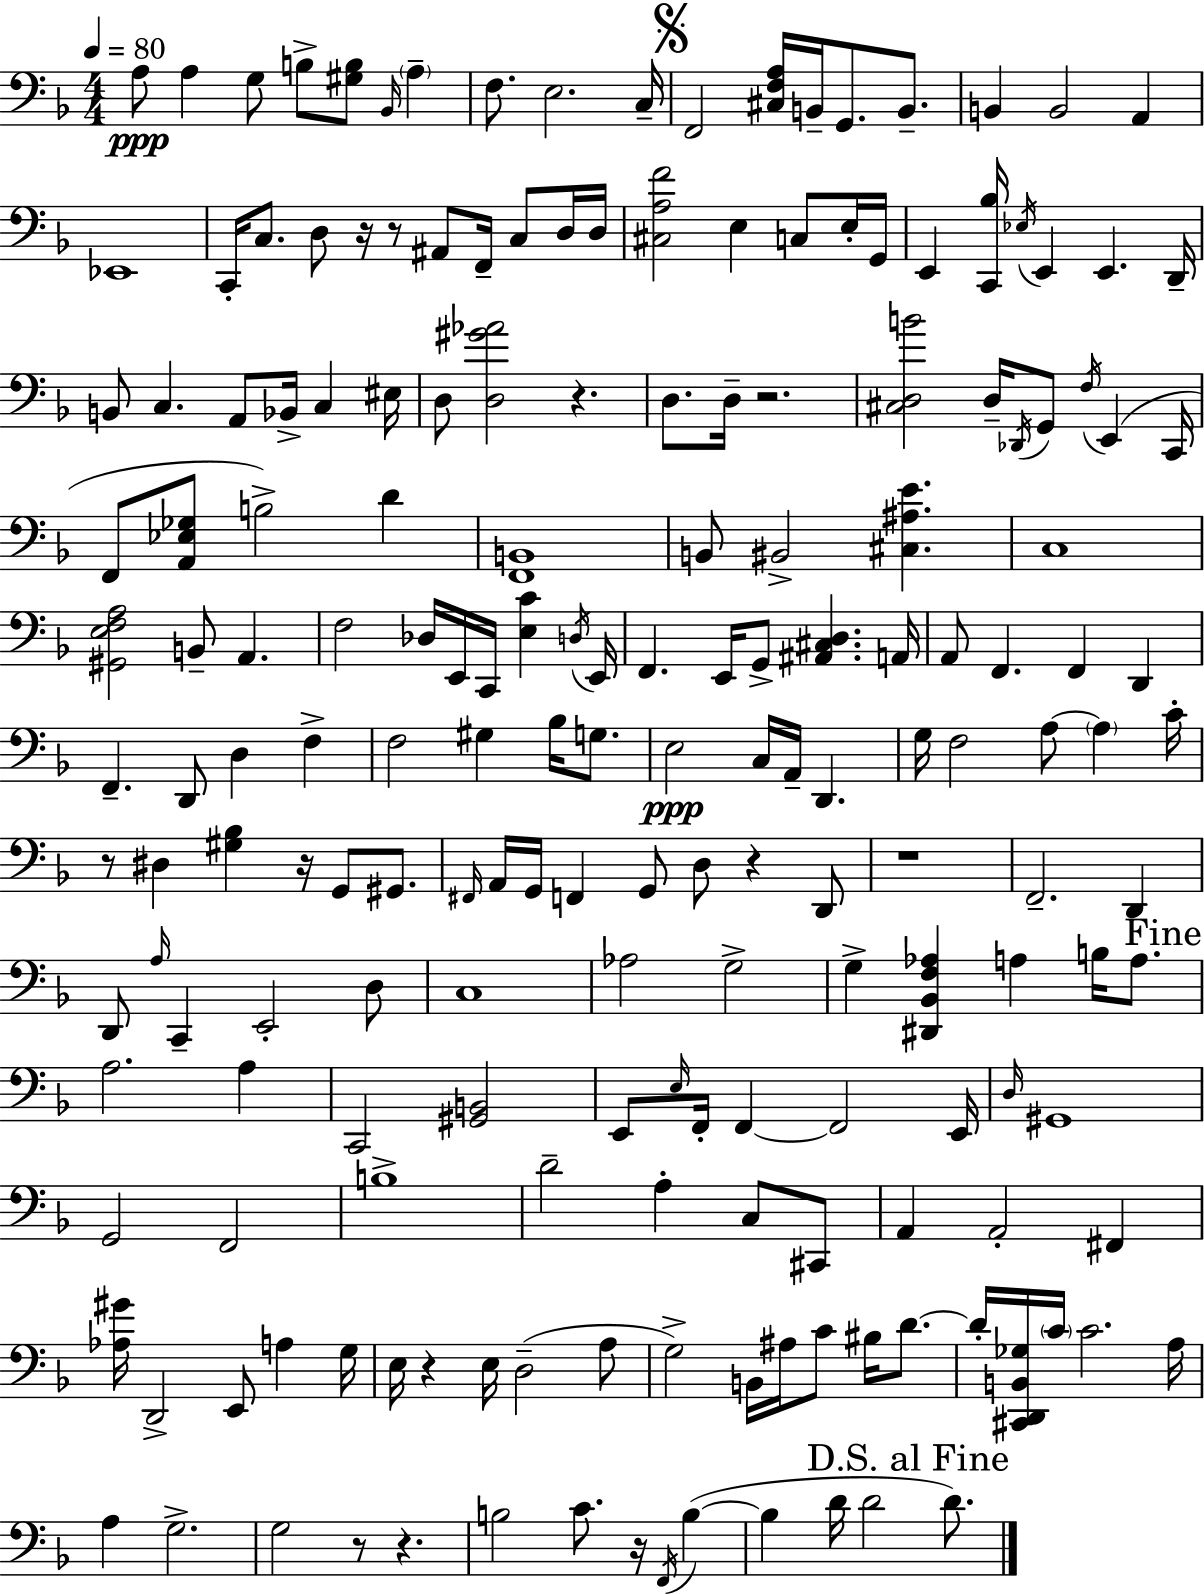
{
  \clef bass
  \numericTimeSignature
  \time 4/4
  \key d \minor
  \tempo 4 = 80
  a8\ppp a4 g8 b8-> <gis b>8 \grace { bes,16 } \parenthesize a4-- | f8. e2. c16-- | \mark \markup { \musicglyph "scripts.segno" } f,2 <cis f a>16 b,16-- g,8. b,8.-- | b,4 b,2 a,4 | \break ees,1 | c,16-. c8. d8 r16 r8 ais,8 f,16-- c8 d16 d16 | <cis a f'>2 e4 c8 e16-. g,16 | e,4 <c, bes>16 \acciaccatura { ees16 } e,4 e,4. d,16-- | \break b,8 c4. a,8 bes,16-> c4 eis16 | d8 <d gis' aes'>2 r4. | d8. d16-- r2. | <cis d b'>2 d16-- \acciaccatura { des,16 } g,8 \acciaccatura { f16 }( e,4 c,16 | \break f,8 <a, ees ges>8 b2->) d'4 | <f, b,>1 | b,8 bis,2-> <cis ais e'>4. | c1 | \break <gis, e f a>2 b,8-- a,4. | f2 des16 e,16 c,16 <e c'>4 \acciaccatura { d16 } e,16 | f,4. e,16 g,8-> <ais, cis d>4. a,16 | a,8 f,4. f,4 d,4 | \break f,4.-- d,8 d4 f4-> | f2 gis4 bes16 g8. | e2\ppp c16 a,16-- d,4. | g16 f2 a8~ \parenthesize a4 c'16-. | \break r8 dis4 <gis bes>4 r16 g,8 gis,8. | \grace { fis,16 } a,16 g,16 f,4 g,8 d8 r4 d,8 | r1 | f,2.-- d,4 | \break d,8 \grace { a16 } c,4-- e,2-. d8 | c1 | aes2 g2-> | g4-> <dis, bes, f aes>4 a4 b16 a8. | \break \once \override Score.RehearsalMark.break-visibility = #begin-of-line-invisible \once \override Score.RehearsalMark.self-alignment-X = #RIGHT \mark "Fine" a2. a4 | c,2 <gis, b,>2 | e,8 \grace { e16 } f,16-. f,4~ f,2 e,16 | \grace { d16 } gis,1 | \break g,2 f,2 | b1-> | d'2-- a4-. c8 cis,8 | a,4 a,2-. fis,4 | \break <aes gis'>16 d,2-> e,8 a4 g16 | e16 r4 e16 d2--( a8 | g2->) b,16 ais16 c'8 bis16 d'8.~ | d'16-. <cis, d, b, ges>16 \parenthesize c'16 c'2. a16 | \break a4 g2.-> | g2 r8 r4. | b2 c'8. r16 \acciaccatura { f,16 }( b4~ | b4 d'16 d'2 d'8.) | \break \once \override Score.RehearsalMark.break-visibility = #begin-of-line-invisible \once \override Score.RehearsalMark.self-alignment-X = #RIGHT \mark "D.S. al Fine" \bar "|."
}